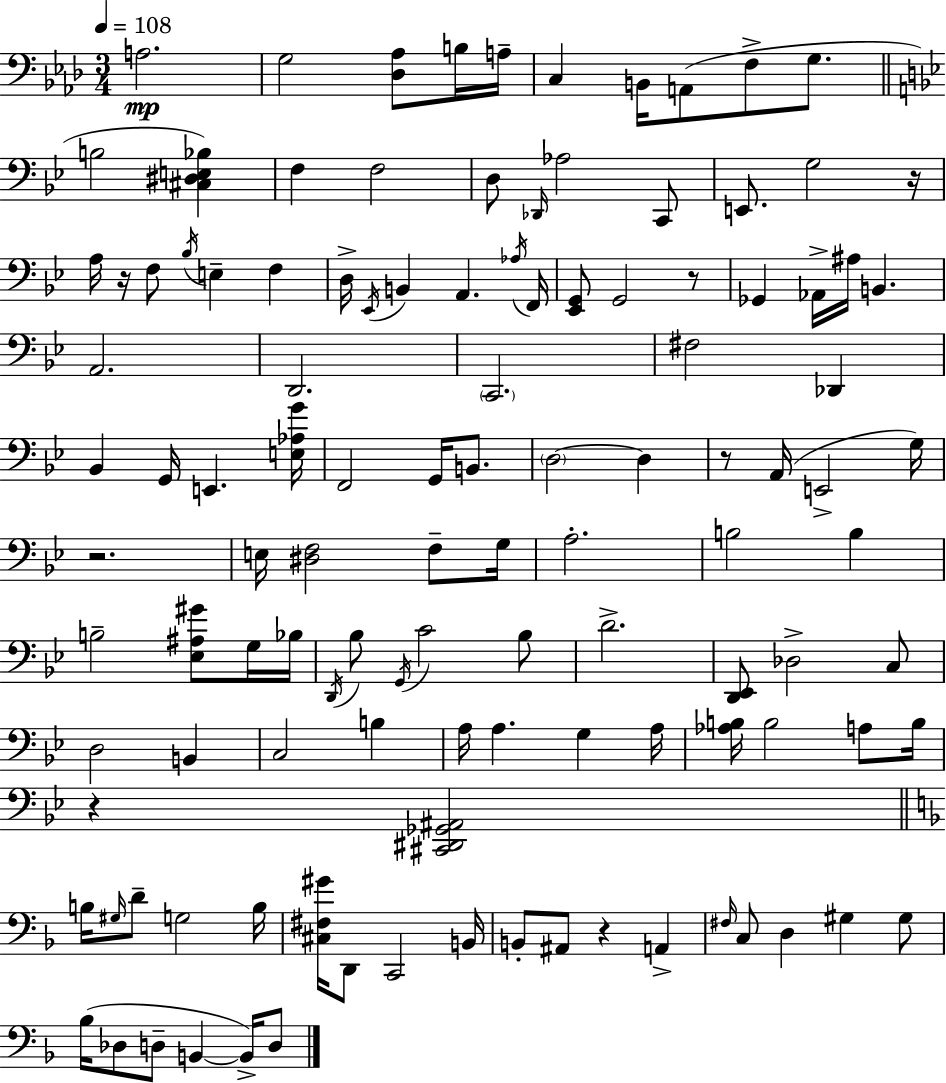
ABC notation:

X:1
T:
M:3/4
L:1/8
Q:1/4=108
K:Ab clef=bass
!mp!=A,6 | G,4 [D,A,] =B,/2 !tenuto!=A,/2 | C,2 =B,,/2 (=A,, !accent!F, G,3/2 ||
K:Gm clef=bass
=B,4 [^C,^D,=E,_B,]2) | F,2 F,4 | D, {_D,,/2} _A,4 C,, | =E,,3/2 G,4 z/2 |
A,/2 z/2 F, {/B,/2} !tenuto!=E,2 F,2 | !accent!D,/2 {/E,,/2} =B,,2 A,,3 {/_A,/2} F,,/2 | [E,,G,,] G,,4 z | _G,,2 !accent!_A,,/2 ^A,/2 =B,,3 |
A,,6 | D,,6 | C,,6 | ^F,4 _D,,2 |
B,,2 G,,/2 =E,,3 [=E,_A,G]/2 | F,,4 G,,/2 =B,,3/2 | D,4- D,2 | z (A,,/2 !accent!=E,,4 G,/2) |
z6 | =E,/2 [^D,F,]4 !tenuto!F, G,/2 | .A,6 | =B,4 =B,2 |
!tenuto!=B,4 [E,^A,^G] =G,/2 _B,/2 | {/D,,/2} B, {/G,,/2} C4 B, | !accent!D6 | [D,,E,,] !accent!_D,4 C, |
D,4 =B,,2 | C,4 =B,2 | A,/2 A,3 G,2 A,/2 | [_A,=B,]/2 =B,4 =A, =B,/2 |
z2 [^C,,^D,,_G,,^A,,]4 ||
K:F clef=bass
=B,/2 {^G,/2} !tenuto!D =G,4 =B,/2 | [^C,^F,^G]/2 D,, =C,,4 =B,,/2 | .=B,, ^A,, z2 !accent!=A,,2 | {^F,/2} C, D,2 ^G,2 ^G, |
(B,/2 _D, !tenuto!=D, =B,,2- !accent!=B,,/2) =D, |]